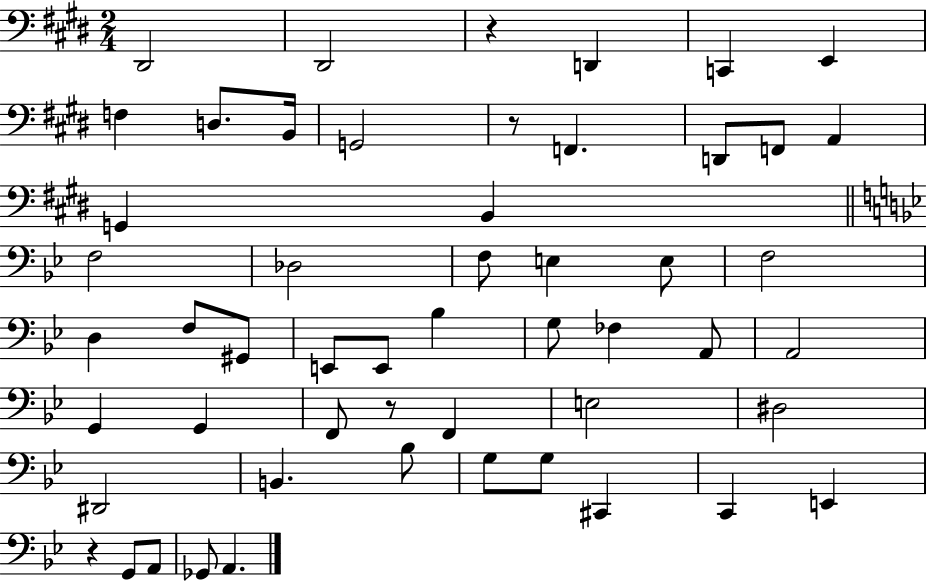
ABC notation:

X:1
T:
M:2/4
L:1/8
K:E clef=bass
D,,4 | D,,4 | z2 =D,,2 | =C,,2 E,,2 |
=F,2 =D,3/2 B,,/2 | =G,,4 | z =F,,3 | =D,, =F,, A,,2 |
=G,,2 B,,2 ||
K:Bb clef=bass
F,4 | _D,4 | F, =E,2 =E, | F,4 |
D,2 F, ^G,, | =E,, =E,, B,2 | G, _F,2 A,, | A,,4 |
G,,2 G,,2 | F,, z F,,2 | =E,4 | ^D,4 |
^D,,4 | =B,,3 _B, | G, G, ^C,,2 | C,,2 =E,,2 |
z2 G,, A,, | _G,, A,,3 |]